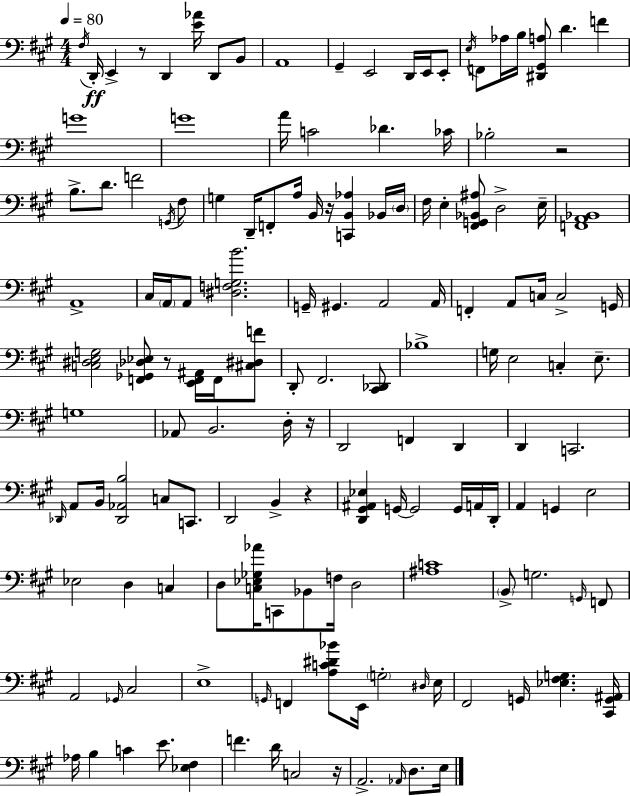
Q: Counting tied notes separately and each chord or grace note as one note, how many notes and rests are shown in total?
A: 147